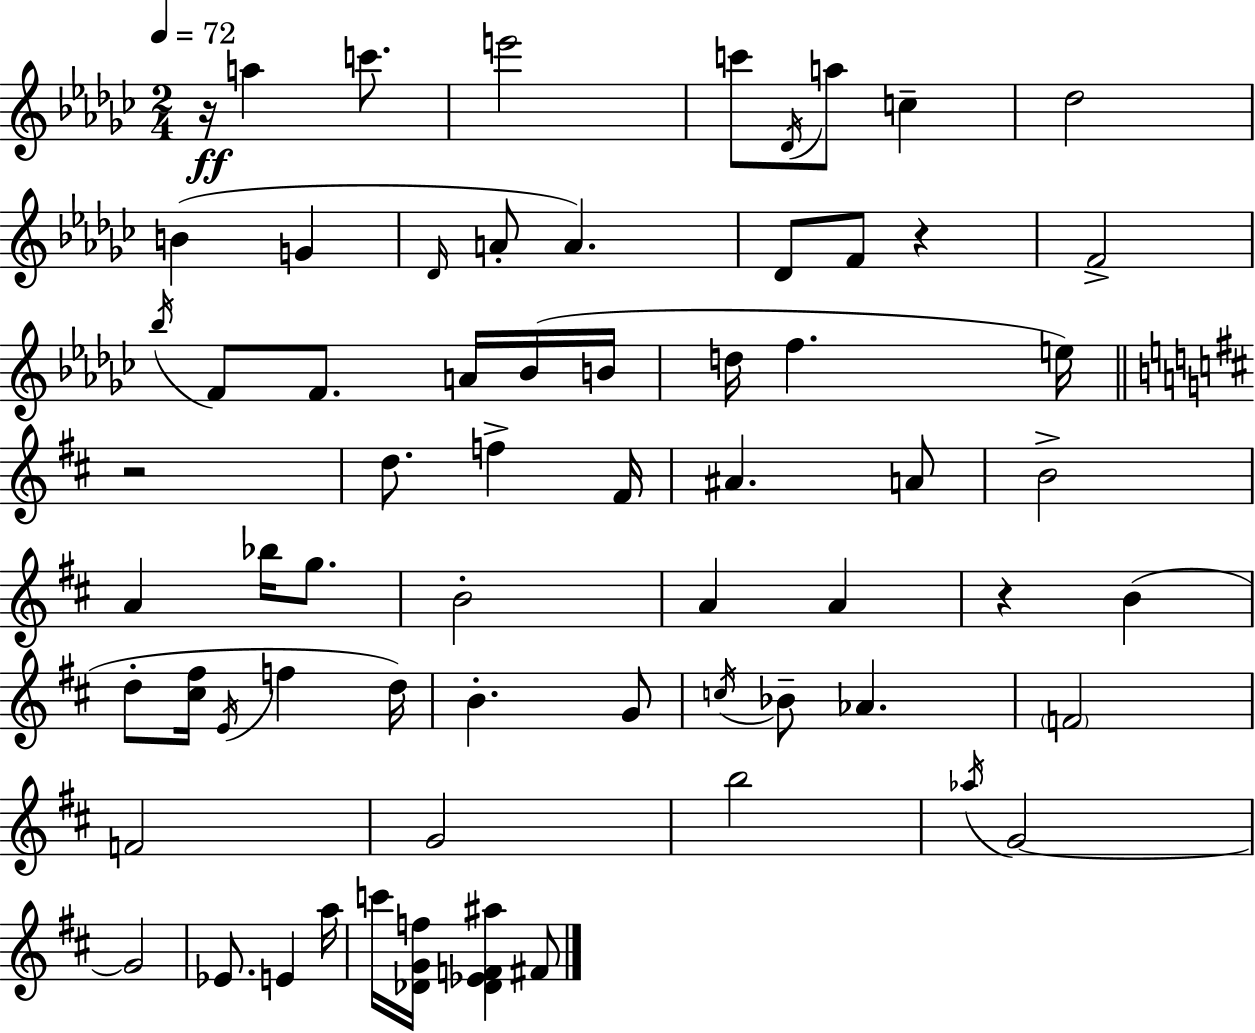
X:1
T:
M:2/4
L:1/8
Q:1/4=72
K:Ebm
!ff!z/2 =a2 =c'3/2 | =e'4 | =c' {/D/2} =a !tenuto!=c2 | d4 |
(=B2 =G2 | {D/2} .=A =A3) | D F z2 | !accent!F4 |
{/b/2} F F3/2 =A/2 (B/2 =B/2 | =d/2 f3 =e/2) ||
K:D
z4 | d3/2 !accent!=f2 ^F/2 | ^A3 =A | !accent!B4 |
A2 _b/2 g3/2 | .B4 | A2 A2 | z2 (B2 |
.d [cf]/2 {/E/2} =f2 d/2) | .B3 G | {/=c/2} !tenuto!_B _A3 | =F4 |
=F4 | G4 | b4 | {/_a/2} G4- |
G4 | _E3/2 =E2 a/2 | =c'/2 [_DG=f]/2 [_D_E=F^a]2 ^F |]